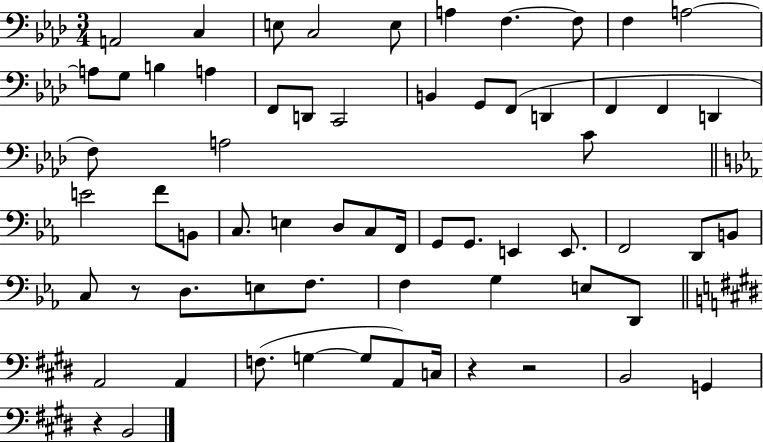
{
  \clef bass
  \numericTimeSignature
  \time 3/4
  \key aes \major
  a,2 c4 | e8 c2 e8 | a4 f4.~ f8 | f4 a2~ | \break a8 g8 b4 a4 | f,8 d,8 c,2 | b,4 g,8 f,8( d,4 | f,4 f,4 d,4 | \break f8) a2 c'8 | \bar "||" \break \key ees \major e'2 f'8 b,8 | c8. e4 d8 c8 f,16 | g,8 g,8. e,4 e,8. | f,2 d,8 b,8 | \break c8 r8 d8. e8 f8. | f4 g4 e8 d,8 | \bar "||" \break \key e \major a,2 a,4 | f8.( g4~ g8 a,8) c16 | r4 r2 | b,2 g,4 | \break r4 b,2 | \bar "|."
}